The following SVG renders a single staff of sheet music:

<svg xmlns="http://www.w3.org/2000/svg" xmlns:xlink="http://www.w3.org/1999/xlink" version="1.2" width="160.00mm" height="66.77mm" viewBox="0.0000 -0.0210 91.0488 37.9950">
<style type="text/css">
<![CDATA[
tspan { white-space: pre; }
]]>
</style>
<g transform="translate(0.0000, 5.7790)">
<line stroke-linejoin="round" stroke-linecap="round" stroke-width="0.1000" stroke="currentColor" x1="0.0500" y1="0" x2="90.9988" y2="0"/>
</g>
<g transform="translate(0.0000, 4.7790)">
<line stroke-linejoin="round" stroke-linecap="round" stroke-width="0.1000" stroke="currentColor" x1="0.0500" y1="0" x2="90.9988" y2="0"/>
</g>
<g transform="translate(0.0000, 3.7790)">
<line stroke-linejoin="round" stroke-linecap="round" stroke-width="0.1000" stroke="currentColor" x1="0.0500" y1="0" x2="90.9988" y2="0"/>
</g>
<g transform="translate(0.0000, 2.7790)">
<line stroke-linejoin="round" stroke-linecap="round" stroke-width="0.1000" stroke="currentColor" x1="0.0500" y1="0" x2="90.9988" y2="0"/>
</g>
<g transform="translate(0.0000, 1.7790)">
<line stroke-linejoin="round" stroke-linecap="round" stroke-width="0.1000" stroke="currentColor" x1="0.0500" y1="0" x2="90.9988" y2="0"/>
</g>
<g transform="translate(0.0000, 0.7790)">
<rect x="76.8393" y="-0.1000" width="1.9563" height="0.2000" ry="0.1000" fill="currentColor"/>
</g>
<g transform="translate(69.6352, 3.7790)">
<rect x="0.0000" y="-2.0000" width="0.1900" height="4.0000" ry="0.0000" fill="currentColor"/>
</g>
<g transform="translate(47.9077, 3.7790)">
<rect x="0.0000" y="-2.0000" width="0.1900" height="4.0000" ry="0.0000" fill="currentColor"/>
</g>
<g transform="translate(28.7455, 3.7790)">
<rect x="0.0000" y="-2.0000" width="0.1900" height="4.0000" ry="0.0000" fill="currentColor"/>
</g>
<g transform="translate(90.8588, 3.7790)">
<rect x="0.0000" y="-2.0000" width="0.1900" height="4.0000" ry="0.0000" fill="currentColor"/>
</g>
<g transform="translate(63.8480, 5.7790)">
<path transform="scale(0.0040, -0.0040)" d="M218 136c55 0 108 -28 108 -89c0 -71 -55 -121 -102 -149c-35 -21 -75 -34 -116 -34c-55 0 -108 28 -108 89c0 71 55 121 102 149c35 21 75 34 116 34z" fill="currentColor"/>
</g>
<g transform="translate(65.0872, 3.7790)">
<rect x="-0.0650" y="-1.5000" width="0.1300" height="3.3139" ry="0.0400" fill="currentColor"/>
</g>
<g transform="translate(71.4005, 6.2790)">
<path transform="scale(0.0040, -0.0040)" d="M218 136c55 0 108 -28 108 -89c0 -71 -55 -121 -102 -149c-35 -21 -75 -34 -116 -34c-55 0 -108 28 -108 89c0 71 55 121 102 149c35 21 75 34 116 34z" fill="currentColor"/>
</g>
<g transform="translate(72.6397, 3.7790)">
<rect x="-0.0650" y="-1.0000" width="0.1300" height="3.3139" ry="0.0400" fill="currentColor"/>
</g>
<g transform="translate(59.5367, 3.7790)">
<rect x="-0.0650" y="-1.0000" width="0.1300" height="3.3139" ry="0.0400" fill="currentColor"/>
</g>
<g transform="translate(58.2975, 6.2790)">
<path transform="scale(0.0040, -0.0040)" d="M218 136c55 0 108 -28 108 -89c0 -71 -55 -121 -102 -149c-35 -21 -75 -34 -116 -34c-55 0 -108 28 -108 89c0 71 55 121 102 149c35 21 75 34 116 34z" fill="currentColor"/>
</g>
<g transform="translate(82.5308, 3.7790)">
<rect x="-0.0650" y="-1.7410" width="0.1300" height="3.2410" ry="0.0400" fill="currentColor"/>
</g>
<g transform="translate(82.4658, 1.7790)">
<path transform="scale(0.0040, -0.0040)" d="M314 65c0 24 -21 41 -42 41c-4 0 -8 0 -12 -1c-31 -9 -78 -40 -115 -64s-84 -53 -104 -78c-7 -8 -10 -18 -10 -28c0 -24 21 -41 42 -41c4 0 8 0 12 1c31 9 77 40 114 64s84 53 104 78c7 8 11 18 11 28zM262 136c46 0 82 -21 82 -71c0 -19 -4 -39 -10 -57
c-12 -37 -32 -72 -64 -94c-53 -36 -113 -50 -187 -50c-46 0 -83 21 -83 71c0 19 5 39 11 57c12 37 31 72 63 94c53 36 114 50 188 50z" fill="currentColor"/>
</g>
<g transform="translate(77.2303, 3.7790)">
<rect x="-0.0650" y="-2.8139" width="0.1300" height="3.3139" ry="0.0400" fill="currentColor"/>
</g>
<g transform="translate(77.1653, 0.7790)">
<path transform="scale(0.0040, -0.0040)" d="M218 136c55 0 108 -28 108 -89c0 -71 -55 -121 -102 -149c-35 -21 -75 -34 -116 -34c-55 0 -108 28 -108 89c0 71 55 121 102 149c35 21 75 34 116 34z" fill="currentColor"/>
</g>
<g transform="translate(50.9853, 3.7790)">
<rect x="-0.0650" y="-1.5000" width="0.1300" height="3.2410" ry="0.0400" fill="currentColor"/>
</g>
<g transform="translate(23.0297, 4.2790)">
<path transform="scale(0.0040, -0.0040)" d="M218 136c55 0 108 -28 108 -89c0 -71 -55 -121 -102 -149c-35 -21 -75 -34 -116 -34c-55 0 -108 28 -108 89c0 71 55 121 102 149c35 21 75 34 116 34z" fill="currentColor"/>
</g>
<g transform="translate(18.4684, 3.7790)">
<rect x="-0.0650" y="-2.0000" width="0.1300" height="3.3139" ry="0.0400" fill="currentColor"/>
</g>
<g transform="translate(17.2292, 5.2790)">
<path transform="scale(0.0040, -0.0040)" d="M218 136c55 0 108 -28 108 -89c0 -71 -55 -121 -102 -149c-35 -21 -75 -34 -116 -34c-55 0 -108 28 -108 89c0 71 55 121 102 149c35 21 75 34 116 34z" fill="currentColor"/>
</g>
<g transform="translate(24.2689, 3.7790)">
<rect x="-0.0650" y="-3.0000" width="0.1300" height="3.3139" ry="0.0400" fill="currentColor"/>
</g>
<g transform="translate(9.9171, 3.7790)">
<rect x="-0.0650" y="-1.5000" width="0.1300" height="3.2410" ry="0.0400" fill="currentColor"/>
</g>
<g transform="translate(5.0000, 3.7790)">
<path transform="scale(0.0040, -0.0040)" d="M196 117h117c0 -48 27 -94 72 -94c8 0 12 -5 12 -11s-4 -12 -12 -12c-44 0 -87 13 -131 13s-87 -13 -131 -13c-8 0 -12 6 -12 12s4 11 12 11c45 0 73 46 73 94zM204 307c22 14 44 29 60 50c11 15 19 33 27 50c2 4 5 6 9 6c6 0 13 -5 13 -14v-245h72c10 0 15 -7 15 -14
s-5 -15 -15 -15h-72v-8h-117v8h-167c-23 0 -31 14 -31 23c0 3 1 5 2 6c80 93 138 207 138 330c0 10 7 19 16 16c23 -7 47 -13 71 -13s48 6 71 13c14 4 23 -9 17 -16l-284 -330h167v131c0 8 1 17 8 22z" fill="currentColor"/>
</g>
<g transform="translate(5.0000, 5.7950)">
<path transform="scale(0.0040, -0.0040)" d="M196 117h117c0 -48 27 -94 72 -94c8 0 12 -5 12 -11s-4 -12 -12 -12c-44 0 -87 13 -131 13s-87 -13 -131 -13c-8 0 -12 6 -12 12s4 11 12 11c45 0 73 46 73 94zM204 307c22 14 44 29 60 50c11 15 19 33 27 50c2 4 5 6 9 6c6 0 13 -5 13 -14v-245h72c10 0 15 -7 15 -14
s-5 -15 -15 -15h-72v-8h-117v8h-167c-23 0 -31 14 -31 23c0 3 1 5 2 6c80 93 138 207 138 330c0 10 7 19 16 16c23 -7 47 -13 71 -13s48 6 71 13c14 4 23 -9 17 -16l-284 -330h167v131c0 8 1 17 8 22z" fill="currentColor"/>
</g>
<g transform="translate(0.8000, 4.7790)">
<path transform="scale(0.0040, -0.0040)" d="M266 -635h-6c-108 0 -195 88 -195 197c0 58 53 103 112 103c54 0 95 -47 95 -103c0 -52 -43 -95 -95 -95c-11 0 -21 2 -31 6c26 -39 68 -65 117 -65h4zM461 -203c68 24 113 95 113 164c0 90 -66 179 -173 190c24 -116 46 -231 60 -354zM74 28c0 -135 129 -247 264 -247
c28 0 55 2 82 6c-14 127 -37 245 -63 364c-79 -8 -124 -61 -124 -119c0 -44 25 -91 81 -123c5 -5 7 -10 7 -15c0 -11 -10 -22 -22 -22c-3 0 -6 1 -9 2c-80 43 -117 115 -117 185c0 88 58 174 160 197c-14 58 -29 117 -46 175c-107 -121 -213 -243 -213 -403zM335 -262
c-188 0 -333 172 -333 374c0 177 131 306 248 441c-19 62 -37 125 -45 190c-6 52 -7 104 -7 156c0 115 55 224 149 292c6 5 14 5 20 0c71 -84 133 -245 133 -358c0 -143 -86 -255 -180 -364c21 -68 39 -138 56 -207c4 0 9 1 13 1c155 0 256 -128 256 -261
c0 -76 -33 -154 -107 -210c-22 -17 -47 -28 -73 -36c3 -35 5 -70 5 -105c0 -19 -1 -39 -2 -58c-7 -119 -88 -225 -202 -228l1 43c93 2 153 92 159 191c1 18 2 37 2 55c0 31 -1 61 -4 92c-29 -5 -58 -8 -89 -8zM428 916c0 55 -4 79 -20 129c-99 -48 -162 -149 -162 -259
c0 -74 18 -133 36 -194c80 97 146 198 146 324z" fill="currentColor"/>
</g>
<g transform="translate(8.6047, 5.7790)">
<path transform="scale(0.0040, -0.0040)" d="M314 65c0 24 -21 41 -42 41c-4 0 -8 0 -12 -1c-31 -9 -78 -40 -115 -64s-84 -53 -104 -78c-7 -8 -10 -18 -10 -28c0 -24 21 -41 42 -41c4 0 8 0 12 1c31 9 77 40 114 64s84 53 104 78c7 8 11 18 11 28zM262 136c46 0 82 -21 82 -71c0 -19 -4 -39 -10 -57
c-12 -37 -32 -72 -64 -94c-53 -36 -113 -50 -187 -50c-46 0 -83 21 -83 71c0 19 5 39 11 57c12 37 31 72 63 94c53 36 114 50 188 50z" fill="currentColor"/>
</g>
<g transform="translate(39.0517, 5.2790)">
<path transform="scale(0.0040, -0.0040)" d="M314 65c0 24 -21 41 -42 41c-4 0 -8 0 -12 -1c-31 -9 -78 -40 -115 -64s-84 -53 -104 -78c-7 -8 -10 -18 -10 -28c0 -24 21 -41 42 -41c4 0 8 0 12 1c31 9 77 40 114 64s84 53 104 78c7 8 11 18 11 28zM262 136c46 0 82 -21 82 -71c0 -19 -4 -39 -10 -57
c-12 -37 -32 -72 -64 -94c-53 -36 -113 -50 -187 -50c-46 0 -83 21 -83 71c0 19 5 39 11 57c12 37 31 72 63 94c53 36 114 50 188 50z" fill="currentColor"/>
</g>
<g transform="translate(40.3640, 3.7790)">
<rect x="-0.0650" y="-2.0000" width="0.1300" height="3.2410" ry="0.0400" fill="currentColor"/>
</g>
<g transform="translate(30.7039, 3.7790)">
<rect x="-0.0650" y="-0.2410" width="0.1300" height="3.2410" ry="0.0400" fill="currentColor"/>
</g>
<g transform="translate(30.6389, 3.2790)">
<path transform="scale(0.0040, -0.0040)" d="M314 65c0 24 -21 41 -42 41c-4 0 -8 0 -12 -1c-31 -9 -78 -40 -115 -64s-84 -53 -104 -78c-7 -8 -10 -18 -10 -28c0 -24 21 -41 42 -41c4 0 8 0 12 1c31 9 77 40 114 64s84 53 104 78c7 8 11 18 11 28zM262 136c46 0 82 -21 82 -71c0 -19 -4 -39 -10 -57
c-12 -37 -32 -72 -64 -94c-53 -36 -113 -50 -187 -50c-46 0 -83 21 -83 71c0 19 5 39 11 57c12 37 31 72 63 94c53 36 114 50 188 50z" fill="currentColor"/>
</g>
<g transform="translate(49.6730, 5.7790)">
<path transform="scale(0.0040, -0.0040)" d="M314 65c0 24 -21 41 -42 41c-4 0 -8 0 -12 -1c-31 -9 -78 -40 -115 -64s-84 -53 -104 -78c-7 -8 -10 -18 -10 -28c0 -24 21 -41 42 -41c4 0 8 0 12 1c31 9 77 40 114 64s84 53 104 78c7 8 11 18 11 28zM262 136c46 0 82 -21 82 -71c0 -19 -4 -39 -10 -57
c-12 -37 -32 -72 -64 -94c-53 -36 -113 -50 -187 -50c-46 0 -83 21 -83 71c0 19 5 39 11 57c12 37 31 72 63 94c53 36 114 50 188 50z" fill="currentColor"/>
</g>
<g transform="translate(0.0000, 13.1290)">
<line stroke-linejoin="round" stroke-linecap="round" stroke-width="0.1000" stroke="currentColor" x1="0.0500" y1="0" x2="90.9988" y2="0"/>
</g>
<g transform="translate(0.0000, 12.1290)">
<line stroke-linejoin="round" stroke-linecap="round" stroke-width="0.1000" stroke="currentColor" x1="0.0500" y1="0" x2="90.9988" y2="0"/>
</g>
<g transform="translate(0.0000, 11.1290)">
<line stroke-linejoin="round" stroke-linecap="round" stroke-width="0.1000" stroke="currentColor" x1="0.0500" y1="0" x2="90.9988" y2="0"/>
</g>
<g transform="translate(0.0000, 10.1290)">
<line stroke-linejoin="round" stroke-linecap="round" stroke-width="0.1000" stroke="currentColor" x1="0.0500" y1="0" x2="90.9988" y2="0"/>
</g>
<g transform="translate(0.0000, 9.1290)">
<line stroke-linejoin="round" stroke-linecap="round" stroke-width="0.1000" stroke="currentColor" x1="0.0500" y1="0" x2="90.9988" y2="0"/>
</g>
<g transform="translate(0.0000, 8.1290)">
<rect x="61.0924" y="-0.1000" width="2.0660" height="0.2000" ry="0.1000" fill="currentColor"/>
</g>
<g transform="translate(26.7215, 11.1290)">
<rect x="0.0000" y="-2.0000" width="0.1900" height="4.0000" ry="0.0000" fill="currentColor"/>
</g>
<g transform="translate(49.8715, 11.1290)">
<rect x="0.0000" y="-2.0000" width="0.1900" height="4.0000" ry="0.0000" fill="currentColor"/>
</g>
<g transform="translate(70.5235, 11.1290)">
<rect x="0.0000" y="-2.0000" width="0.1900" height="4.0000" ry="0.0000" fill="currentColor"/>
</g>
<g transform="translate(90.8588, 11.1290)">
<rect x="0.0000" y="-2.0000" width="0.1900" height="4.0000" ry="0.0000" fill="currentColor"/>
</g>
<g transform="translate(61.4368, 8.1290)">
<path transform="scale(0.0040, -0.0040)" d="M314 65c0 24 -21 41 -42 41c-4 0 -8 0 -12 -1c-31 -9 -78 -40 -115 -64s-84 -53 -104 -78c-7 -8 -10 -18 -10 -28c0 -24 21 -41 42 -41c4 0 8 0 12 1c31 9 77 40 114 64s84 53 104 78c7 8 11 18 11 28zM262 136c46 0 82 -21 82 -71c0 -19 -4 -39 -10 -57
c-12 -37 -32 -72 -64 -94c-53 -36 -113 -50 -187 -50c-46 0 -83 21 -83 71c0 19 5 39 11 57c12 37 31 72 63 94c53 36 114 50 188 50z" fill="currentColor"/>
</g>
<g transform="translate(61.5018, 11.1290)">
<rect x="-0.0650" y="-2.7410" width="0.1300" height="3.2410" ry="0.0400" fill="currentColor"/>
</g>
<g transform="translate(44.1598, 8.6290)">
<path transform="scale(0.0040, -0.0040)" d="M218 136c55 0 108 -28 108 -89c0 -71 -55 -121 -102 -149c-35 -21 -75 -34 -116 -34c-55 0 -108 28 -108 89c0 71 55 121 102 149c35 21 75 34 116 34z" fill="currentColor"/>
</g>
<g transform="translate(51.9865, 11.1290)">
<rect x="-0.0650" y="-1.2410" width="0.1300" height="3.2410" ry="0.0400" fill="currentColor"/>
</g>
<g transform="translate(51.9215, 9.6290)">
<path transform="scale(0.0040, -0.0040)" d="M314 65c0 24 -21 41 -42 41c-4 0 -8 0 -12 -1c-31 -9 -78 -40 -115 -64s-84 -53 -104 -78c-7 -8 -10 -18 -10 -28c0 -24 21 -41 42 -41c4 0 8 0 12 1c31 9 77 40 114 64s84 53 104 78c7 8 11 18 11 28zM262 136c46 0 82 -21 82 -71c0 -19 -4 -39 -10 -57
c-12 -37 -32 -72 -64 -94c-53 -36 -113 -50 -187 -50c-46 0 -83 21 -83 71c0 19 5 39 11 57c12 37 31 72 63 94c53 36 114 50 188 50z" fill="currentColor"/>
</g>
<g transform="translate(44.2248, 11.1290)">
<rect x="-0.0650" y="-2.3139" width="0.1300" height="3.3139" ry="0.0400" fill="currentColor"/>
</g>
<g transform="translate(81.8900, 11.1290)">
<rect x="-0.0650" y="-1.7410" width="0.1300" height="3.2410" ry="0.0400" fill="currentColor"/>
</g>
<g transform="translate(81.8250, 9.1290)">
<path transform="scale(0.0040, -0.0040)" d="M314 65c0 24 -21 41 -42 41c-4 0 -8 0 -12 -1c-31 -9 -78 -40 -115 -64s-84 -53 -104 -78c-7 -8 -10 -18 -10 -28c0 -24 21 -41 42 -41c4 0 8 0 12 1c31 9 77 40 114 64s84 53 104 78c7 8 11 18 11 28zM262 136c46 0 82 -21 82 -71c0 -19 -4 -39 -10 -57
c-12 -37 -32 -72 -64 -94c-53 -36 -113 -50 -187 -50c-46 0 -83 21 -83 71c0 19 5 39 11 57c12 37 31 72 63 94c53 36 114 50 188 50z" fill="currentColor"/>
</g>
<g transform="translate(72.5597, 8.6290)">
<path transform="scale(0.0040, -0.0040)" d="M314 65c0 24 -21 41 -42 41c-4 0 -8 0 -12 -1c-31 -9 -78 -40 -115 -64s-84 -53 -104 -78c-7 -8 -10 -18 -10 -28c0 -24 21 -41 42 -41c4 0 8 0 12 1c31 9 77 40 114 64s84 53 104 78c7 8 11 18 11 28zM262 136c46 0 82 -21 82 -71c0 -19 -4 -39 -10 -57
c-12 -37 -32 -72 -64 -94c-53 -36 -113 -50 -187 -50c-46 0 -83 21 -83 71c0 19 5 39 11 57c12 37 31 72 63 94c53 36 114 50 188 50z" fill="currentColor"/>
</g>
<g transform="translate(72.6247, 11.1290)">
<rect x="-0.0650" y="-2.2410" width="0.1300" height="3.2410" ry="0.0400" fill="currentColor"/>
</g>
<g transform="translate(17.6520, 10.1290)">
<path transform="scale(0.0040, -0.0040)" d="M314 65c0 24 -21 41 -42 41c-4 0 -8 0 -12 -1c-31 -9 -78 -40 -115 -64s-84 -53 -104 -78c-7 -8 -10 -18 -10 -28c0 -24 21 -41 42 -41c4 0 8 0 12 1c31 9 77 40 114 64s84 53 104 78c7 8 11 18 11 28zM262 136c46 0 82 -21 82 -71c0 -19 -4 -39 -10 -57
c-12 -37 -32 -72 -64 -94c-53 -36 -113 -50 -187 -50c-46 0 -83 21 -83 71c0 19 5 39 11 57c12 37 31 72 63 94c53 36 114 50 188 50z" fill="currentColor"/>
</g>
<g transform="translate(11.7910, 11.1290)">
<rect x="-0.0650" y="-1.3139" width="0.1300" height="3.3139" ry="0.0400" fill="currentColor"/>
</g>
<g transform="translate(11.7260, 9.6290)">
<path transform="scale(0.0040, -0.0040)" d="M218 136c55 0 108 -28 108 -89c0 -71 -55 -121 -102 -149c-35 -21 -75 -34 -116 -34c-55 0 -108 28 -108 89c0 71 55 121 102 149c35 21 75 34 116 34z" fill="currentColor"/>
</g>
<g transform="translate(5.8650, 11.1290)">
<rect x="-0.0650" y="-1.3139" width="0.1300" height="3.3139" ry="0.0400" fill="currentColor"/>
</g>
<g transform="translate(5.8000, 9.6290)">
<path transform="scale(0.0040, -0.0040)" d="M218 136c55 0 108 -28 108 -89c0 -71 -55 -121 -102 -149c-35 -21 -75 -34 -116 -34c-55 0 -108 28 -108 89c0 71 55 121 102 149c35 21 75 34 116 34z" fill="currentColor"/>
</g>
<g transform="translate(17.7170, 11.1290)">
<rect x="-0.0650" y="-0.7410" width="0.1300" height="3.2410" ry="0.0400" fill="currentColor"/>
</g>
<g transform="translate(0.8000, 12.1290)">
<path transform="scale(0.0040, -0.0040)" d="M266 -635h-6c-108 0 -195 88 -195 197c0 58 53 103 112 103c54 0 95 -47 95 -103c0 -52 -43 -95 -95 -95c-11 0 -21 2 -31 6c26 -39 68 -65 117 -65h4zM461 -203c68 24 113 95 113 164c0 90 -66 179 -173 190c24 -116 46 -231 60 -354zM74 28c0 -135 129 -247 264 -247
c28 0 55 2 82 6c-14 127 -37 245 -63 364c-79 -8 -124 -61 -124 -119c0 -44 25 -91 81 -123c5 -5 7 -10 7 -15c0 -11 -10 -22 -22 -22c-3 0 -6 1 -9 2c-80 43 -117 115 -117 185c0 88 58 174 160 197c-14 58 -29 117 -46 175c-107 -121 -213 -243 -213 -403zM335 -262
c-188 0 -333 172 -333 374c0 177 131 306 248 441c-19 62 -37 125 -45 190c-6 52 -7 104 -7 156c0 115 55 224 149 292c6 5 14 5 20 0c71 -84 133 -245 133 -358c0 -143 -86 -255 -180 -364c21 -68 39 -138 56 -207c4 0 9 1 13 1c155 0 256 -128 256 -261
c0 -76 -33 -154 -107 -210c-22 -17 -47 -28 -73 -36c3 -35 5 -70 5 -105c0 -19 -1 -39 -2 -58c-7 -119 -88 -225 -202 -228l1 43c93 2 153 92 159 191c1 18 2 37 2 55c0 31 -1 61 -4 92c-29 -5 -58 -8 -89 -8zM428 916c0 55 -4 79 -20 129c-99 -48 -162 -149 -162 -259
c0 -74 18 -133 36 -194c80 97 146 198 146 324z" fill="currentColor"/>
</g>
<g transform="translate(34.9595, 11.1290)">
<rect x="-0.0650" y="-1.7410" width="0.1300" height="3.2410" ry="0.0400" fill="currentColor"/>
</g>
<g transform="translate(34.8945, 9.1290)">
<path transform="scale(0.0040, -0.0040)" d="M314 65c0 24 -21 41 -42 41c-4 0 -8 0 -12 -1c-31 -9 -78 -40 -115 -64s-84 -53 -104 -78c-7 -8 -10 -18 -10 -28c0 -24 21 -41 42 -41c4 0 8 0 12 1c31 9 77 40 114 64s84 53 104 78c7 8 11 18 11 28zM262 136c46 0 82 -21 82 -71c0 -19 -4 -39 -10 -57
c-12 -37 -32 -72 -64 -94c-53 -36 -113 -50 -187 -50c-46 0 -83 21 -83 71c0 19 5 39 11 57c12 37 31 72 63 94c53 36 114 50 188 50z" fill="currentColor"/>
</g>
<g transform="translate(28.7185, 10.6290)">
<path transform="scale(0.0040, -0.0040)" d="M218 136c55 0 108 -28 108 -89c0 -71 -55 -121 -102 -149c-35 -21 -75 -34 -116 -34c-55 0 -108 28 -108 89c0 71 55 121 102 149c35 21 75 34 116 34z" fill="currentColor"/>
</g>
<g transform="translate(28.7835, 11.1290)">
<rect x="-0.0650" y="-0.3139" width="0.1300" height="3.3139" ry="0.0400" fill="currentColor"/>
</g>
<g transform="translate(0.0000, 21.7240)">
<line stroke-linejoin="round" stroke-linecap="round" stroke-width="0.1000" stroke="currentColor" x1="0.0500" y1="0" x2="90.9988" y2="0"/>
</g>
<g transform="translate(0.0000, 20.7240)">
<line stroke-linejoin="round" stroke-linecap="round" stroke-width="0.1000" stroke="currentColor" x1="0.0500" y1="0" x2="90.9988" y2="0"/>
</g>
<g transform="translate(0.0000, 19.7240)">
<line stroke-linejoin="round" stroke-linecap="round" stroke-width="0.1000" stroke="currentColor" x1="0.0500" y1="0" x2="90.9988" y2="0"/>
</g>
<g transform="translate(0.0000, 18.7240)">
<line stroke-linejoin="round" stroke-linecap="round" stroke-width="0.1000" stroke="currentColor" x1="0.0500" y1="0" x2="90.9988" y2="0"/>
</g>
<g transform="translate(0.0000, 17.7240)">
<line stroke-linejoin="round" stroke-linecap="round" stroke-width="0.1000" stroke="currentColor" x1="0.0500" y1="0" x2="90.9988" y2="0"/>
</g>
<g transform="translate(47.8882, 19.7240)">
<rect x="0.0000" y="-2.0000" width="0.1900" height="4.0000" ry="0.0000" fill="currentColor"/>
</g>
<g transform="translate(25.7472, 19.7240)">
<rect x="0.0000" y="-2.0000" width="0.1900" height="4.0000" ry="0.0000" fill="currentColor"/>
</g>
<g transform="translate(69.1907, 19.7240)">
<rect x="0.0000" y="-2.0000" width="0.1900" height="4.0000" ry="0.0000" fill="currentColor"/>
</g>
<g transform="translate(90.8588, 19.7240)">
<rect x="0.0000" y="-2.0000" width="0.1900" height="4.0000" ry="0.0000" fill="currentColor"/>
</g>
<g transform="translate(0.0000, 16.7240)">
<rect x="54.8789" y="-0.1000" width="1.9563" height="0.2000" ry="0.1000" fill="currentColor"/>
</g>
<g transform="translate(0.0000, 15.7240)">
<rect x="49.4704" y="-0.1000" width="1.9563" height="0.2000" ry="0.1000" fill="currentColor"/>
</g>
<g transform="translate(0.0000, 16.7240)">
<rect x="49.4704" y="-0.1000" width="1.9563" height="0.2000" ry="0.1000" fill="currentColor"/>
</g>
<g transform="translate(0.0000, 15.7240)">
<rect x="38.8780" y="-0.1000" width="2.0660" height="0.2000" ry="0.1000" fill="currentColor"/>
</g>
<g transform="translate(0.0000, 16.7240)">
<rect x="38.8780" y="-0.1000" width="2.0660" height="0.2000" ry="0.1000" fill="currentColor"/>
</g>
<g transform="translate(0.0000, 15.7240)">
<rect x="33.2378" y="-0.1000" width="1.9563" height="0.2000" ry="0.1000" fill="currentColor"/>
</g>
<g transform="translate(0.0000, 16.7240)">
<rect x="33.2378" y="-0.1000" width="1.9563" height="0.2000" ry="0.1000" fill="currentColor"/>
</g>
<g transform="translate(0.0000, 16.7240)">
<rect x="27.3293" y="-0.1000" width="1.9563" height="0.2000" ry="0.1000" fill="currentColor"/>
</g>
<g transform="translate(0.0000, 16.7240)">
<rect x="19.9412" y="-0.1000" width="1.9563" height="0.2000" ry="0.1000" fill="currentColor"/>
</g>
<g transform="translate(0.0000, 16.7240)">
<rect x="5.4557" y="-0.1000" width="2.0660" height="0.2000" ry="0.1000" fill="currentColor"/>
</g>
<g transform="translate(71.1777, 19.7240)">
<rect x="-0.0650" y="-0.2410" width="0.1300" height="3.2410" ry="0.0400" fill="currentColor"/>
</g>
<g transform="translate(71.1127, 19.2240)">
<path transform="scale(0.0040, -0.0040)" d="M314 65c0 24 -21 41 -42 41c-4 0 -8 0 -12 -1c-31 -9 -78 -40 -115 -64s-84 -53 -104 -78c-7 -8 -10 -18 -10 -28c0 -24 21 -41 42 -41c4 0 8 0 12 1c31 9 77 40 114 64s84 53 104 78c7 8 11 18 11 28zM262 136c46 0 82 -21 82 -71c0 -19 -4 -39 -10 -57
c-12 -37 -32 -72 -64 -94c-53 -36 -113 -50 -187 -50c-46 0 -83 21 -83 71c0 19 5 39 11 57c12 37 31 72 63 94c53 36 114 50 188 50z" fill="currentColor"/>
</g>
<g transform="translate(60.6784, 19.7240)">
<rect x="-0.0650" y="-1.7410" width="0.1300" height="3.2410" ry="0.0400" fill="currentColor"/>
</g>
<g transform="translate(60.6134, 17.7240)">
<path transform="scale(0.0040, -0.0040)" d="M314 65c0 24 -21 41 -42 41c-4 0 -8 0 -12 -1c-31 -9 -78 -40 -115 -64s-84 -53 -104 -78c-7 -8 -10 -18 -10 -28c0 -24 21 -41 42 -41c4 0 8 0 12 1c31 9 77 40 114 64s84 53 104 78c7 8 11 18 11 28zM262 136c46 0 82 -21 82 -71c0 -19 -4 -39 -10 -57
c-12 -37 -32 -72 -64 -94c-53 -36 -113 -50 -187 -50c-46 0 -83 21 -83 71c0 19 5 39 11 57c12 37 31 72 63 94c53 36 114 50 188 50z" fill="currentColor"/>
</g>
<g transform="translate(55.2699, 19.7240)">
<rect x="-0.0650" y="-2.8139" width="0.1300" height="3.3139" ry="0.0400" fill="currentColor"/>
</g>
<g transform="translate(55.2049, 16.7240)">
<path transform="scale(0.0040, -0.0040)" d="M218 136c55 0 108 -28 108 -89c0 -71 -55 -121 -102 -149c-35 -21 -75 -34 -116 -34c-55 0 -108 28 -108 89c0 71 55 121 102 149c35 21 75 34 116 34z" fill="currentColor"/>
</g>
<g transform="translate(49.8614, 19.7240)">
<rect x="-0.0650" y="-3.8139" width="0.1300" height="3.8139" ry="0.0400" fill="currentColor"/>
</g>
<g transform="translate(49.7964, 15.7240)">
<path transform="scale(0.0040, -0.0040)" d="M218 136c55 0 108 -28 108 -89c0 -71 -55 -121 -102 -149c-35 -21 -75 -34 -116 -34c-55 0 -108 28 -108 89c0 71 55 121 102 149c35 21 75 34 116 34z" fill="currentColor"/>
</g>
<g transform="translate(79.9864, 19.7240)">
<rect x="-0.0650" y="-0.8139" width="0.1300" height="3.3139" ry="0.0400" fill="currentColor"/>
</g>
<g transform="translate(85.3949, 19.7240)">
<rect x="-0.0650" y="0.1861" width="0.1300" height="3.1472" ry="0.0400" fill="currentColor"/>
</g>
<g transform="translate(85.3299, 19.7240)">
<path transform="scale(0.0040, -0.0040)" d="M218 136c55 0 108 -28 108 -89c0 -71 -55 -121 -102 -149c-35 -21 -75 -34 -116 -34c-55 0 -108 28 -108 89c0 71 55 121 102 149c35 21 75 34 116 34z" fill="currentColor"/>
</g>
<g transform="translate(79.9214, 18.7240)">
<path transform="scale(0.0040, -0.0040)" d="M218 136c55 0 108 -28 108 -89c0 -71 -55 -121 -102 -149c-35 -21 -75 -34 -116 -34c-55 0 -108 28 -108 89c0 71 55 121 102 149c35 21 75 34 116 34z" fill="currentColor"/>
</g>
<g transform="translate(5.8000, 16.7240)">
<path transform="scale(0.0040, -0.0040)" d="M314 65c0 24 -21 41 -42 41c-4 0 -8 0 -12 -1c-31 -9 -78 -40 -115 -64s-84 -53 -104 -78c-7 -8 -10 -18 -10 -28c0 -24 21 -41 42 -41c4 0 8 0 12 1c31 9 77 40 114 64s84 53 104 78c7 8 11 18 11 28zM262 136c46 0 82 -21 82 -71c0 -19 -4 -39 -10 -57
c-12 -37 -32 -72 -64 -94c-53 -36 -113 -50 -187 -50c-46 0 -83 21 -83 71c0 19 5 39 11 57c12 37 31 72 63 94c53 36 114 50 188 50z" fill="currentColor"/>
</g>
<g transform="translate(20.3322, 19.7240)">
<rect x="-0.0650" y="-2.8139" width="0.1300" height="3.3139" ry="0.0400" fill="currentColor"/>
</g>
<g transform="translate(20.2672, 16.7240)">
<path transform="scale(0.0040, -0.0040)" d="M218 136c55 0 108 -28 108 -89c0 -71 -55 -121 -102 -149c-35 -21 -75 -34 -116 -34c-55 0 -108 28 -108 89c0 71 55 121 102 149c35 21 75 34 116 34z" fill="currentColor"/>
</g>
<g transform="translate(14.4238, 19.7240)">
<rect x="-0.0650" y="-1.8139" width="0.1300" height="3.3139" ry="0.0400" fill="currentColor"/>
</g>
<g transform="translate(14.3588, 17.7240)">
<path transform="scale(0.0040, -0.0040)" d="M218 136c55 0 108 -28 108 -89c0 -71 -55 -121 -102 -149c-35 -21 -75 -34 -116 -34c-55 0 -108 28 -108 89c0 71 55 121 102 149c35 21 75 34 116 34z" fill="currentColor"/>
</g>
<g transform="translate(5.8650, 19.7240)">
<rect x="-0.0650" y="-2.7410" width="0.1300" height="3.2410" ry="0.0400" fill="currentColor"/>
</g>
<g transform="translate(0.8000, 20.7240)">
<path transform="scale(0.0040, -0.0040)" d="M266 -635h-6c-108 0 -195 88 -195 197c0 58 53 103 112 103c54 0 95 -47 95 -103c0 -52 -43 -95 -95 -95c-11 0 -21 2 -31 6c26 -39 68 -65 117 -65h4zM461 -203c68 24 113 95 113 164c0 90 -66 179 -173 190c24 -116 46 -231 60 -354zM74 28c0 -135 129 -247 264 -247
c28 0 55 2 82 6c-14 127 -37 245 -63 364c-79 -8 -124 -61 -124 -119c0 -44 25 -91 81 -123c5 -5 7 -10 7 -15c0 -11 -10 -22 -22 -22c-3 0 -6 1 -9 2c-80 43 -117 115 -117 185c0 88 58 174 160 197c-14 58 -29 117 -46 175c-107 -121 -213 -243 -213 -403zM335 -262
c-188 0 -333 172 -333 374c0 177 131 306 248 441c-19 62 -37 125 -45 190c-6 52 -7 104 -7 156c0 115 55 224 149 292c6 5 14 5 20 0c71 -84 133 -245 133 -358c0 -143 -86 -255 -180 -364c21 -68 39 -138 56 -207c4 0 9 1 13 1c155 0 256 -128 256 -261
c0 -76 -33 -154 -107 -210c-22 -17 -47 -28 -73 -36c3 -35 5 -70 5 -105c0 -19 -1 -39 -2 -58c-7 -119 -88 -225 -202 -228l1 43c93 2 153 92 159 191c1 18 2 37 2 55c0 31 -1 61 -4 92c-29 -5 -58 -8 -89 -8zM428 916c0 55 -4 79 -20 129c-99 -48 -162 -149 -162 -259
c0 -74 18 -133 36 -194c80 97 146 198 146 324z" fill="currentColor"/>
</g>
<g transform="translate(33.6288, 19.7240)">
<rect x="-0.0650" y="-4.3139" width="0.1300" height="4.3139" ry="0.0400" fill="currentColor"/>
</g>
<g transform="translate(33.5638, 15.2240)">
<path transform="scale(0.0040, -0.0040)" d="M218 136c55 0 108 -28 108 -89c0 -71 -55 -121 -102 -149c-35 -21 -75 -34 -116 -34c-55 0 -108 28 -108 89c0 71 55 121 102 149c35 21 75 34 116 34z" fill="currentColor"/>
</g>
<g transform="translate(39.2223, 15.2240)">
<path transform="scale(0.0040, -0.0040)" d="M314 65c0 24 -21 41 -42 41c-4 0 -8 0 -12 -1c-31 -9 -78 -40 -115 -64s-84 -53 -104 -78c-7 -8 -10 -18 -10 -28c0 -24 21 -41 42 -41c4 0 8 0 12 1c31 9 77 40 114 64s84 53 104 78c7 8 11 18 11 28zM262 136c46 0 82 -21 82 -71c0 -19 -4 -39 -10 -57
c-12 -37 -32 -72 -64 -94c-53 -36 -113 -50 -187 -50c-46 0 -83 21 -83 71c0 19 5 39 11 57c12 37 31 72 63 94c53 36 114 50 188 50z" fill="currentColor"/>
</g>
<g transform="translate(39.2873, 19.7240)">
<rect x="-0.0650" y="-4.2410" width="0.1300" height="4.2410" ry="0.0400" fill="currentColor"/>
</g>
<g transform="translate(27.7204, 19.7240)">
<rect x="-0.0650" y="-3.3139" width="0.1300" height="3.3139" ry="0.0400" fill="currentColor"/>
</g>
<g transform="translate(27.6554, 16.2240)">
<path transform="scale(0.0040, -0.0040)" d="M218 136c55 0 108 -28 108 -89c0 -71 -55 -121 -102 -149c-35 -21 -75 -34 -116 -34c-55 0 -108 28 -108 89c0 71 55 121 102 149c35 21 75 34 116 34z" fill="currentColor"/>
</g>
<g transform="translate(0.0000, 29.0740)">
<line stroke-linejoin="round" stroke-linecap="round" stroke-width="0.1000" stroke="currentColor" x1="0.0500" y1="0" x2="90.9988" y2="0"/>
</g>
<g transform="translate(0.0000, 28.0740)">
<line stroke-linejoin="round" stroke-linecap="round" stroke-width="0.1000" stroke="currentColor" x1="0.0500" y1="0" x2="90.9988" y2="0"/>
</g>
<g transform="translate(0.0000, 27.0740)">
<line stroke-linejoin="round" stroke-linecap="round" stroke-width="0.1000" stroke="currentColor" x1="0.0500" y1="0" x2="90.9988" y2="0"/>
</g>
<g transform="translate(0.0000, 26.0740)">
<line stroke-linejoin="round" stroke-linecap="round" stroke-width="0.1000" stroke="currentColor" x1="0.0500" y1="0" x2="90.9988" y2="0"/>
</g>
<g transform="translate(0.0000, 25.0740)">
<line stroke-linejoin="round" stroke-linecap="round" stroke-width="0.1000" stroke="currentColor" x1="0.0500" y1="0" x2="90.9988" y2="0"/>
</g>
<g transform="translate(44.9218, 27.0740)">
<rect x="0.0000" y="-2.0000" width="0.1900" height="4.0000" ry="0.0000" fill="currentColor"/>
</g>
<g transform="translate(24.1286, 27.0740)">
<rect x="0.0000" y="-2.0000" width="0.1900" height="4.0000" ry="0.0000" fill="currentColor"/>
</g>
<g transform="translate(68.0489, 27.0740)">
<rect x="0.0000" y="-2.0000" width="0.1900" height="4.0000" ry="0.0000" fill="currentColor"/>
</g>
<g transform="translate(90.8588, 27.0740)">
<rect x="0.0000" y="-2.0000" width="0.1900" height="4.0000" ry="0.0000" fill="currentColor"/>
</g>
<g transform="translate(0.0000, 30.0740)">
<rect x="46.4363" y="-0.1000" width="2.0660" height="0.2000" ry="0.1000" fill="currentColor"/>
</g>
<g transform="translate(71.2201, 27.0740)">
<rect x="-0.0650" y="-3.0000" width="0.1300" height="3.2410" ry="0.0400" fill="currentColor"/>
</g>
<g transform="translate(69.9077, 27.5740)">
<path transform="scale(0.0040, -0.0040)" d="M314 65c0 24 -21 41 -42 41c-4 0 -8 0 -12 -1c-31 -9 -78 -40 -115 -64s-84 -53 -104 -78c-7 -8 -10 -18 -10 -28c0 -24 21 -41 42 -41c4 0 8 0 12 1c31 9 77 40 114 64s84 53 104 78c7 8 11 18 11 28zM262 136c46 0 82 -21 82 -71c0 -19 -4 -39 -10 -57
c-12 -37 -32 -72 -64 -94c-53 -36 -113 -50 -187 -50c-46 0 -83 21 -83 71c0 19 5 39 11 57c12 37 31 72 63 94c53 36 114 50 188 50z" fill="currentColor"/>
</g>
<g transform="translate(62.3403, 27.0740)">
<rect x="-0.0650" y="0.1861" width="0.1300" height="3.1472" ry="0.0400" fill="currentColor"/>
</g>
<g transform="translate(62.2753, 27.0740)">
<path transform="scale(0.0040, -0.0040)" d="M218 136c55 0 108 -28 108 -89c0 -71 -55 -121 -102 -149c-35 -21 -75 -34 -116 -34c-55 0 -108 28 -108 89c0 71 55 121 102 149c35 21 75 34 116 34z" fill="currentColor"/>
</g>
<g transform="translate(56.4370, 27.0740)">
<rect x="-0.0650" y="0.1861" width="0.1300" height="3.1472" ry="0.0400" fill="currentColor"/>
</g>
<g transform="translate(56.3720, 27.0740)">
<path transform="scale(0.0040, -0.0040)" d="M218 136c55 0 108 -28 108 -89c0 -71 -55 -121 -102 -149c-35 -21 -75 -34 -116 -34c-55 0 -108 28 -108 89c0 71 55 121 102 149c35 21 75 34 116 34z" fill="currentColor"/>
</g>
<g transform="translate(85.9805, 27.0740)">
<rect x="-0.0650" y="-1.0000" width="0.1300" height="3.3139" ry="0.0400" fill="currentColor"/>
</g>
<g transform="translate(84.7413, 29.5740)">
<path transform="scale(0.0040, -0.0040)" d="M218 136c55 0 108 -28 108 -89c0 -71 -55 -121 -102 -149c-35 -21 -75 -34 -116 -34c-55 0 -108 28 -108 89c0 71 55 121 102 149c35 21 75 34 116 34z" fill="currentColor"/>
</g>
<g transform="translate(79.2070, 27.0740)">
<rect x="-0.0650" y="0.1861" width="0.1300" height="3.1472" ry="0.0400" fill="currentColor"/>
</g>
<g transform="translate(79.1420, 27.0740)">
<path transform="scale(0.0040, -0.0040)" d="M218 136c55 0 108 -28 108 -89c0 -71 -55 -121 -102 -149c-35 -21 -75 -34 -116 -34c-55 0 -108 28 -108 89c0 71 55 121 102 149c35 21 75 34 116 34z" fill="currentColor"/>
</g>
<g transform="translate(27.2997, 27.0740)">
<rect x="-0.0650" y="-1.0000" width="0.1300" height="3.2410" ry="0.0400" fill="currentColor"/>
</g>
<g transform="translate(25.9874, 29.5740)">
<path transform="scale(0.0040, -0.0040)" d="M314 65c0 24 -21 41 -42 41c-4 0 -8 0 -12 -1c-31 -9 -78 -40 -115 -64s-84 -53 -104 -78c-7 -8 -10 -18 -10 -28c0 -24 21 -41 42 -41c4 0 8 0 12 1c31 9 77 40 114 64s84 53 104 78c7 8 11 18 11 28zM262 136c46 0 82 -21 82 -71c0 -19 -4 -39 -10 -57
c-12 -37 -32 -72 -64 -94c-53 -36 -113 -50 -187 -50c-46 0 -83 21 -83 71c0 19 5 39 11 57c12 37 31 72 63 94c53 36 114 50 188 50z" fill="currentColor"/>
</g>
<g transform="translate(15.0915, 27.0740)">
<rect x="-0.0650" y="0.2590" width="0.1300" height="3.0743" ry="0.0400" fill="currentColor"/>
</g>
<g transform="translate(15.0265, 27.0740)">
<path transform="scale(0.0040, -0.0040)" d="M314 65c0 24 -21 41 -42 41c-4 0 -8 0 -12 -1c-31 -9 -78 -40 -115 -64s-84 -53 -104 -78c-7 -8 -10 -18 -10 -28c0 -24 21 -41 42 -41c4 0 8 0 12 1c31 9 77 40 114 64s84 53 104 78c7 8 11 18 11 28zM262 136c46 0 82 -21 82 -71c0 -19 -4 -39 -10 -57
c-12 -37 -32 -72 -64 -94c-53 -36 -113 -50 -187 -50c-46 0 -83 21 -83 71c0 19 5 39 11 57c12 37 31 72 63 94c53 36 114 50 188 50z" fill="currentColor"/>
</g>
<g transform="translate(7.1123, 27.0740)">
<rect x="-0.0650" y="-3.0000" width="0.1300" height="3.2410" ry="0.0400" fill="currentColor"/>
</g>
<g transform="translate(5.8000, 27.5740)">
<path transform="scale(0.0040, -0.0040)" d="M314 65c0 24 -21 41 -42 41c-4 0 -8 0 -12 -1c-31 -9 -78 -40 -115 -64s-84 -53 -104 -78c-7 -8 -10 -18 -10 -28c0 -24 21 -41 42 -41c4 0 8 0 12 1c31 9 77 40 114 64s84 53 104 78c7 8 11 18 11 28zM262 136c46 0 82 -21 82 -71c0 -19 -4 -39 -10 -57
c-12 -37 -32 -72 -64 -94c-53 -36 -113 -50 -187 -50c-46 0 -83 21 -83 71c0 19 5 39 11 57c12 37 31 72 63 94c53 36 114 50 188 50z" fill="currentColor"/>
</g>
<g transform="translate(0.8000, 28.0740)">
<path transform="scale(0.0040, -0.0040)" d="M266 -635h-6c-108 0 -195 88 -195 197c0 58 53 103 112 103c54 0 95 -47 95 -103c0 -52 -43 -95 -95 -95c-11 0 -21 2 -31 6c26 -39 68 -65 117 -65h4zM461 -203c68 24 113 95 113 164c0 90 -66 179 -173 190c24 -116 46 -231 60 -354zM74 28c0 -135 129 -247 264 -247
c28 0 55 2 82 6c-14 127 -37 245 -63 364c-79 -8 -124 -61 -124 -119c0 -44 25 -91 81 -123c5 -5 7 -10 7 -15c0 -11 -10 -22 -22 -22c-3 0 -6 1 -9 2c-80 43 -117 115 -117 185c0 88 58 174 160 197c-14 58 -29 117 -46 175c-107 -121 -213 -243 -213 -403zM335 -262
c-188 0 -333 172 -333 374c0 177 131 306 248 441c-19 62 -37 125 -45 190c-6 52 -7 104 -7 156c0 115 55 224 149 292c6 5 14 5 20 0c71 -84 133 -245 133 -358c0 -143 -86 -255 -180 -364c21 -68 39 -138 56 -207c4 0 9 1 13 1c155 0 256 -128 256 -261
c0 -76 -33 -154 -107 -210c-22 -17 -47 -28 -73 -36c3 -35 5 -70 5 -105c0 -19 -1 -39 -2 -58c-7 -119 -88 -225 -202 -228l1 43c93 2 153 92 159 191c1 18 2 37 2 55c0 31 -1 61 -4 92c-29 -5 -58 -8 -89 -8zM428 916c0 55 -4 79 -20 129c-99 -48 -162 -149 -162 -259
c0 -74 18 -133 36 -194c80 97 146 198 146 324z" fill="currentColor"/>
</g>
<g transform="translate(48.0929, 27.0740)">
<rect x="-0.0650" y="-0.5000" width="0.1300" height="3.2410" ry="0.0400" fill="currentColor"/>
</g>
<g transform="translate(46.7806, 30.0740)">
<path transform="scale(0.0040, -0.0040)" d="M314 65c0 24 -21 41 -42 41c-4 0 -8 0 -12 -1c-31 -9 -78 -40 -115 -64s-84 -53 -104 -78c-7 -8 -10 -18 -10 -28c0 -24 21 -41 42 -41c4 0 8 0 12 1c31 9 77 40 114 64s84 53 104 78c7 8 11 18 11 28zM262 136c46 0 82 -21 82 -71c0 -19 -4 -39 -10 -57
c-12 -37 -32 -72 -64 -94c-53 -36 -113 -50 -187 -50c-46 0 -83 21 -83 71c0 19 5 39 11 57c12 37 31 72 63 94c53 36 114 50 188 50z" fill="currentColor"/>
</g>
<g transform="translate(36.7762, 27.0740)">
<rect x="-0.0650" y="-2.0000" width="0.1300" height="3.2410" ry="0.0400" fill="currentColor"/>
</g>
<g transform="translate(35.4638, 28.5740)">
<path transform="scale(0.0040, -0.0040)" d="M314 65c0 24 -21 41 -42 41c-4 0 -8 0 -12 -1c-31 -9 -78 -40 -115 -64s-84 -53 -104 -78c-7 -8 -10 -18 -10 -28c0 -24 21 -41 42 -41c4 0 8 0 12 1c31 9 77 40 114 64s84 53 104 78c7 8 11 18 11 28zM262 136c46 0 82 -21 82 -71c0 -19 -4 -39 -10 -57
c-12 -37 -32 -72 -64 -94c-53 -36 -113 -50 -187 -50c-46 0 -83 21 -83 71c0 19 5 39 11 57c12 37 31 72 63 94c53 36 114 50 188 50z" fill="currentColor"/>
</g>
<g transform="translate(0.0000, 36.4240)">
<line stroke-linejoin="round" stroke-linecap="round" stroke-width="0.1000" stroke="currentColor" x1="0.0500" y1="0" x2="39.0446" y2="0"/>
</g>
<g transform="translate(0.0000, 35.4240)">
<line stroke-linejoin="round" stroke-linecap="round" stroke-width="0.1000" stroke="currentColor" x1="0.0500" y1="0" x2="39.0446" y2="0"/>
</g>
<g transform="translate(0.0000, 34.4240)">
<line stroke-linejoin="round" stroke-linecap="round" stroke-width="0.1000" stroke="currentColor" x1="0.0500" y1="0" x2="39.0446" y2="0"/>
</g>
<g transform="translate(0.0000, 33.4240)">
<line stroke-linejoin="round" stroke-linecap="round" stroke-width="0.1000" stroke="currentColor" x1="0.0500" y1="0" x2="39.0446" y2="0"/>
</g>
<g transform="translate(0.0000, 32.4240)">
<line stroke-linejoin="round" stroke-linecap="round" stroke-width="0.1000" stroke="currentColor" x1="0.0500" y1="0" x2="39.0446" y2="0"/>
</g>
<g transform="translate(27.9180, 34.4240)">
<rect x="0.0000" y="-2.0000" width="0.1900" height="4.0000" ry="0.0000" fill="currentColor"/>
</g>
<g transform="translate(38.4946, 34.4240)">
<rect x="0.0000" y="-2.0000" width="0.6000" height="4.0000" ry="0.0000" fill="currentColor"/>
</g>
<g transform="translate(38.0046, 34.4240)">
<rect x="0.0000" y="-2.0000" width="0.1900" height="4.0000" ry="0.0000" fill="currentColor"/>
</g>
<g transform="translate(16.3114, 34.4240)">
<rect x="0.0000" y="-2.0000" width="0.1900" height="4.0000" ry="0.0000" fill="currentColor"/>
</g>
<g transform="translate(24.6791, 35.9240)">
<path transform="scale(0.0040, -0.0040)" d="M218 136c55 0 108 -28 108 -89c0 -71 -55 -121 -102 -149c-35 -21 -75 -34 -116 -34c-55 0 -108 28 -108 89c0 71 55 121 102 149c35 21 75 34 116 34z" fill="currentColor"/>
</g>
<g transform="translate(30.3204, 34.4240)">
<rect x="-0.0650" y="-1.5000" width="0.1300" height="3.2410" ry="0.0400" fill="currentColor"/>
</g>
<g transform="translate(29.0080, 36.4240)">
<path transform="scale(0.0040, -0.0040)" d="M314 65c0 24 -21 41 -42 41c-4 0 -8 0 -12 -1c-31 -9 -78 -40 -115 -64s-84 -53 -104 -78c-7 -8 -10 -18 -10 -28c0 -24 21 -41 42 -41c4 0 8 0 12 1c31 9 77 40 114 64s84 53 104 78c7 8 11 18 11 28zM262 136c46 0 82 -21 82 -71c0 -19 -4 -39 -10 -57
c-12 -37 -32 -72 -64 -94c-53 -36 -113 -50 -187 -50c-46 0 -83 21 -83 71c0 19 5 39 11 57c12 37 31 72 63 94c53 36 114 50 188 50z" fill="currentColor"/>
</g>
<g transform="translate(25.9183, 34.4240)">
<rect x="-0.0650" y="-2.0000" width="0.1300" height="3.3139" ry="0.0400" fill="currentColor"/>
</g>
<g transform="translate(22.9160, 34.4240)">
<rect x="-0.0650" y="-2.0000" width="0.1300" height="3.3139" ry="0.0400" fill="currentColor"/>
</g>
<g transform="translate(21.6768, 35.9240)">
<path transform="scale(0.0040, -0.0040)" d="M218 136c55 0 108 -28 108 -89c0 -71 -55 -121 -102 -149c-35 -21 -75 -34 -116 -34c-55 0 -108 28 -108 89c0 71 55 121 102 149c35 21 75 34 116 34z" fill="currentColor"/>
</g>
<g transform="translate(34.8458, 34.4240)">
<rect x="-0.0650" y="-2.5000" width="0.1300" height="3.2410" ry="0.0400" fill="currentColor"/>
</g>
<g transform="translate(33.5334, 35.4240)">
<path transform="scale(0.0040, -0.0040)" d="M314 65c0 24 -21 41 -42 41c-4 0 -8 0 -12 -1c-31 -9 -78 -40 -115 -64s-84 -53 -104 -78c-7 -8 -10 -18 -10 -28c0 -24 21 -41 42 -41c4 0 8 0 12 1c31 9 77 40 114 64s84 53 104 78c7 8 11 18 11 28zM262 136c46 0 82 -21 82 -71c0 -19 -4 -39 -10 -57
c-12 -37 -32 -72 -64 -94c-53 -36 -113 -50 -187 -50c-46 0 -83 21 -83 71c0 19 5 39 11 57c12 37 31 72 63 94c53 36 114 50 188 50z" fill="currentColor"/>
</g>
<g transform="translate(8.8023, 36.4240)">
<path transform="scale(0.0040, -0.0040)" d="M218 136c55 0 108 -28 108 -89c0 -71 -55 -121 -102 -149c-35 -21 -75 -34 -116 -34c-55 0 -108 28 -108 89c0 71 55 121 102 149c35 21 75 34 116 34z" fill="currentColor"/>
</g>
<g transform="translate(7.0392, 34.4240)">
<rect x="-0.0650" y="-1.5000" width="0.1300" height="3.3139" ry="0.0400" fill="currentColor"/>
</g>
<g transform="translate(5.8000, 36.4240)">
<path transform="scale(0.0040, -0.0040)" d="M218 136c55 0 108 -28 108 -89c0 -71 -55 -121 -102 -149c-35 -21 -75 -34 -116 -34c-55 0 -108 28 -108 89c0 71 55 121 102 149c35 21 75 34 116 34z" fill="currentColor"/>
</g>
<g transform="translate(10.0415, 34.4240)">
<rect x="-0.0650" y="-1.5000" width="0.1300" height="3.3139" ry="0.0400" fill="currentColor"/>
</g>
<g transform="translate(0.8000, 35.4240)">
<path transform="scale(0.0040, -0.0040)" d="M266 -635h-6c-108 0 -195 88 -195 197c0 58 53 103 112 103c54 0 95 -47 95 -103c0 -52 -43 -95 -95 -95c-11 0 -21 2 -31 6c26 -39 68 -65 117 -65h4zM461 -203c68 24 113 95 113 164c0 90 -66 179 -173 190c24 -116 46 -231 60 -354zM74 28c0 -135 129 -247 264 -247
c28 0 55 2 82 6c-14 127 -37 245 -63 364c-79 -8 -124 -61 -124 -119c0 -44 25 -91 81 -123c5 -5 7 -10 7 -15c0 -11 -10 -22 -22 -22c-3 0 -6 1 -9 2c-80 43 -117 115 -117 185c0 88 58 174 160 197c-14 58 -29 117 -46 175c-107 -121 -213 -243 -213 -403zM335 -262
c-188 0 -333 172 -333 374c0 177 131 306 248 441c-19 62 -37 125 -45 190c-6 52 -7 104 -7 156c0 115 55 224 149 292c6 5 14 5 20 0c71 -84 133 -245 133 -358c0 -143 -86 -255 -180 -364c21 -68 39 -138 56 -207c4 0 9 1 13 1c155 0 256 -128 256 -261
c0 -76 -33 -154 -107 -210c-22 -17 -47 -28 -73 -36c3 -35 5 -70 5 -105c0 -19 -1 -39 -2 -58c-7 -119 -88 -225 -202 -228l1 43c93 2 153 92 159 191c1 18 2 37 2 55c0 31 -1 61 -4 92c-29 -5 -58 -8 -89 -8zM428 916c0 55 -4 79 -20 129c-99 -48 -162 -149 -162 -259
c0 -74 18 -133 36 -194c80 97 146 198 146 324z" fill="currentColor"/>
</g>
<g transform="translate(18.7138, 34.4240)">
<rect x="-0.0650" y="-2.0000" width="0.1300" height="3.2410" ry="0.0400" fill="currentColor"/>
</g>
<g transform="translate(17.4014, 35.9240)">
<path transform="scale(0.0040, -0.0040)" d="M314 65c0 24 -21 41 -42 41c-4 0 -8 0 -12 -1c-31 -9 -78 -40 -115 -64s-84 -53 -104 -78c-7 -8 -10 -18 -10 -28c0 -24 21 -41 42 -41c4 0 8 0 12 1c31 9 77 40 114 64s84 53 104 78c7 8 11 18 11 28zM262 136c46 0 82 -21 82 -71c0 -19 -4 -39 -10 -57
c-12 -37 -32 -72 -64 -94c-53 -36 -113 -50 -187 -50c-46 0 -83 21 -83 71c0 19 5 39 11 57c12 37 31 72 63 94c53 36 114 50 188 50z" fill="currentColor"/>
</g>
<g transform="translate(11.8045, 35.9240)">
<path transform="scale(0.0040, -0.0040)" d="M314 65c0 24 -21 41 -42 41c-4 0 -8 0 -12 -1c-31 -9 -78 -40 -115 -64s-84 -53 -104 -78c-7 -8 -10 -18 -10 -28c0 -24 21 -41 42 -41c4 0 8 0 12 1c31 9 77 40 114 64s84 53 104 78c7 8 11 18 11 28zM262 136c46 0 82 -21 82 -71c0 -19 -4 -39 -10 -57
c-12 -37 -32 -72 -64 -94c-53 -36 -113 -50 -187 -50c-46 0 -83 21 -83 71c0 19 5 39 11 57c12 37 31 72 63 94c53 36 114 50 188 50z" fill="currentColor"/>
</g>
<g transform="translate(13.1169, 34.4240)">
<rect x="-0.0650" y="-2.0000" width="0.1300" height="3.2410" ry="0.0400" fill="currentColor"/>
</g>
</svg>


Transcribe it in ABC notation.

X:1
T:
M:4/4
L:1/8
K:C
E4 F2 A2 | c4 F4 | E4 D2 E2 | D2 a2 f4 |
e2 e2 d4 | c2 f4 g2 | e4 a4 | g4 f4 |
a4 f2 a2 | b2 d'2 d'4 | c'2 a2 f4 | c4 d2 B2 |
A4 B4 | D4 F4 | C4 B2 B2 | A4 B2 D2 |
E2 E2 F4 | F4 F2 F2 | E4 G4 |]